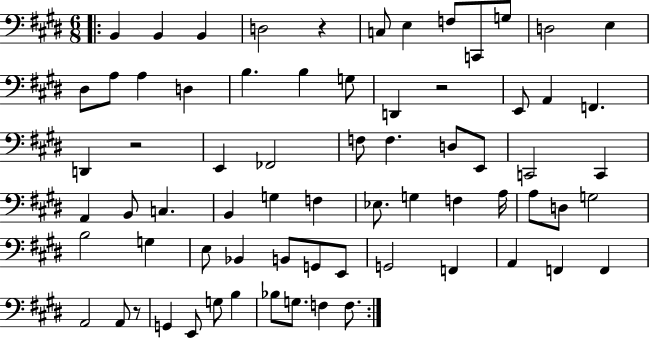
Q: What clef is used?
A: bass